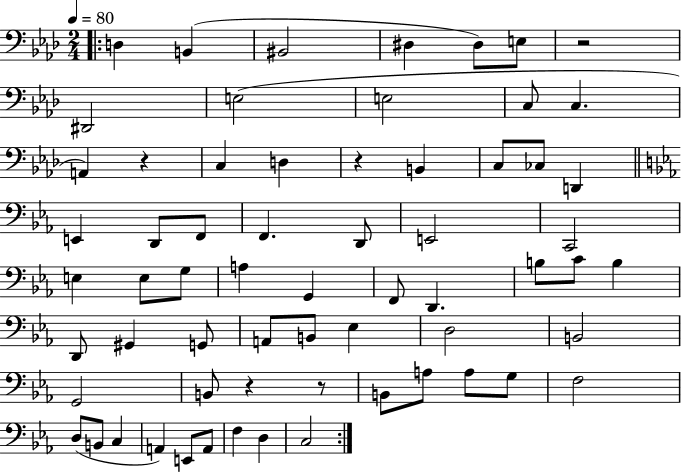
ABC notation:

X:1
T:
M:2/4
L:1/8
Q:1/4=80
K:Ab clef=bass
|: =D,2 (=B,,2 | ^B,,4 | ^D,2 ^D,) =E, | z4 |
^D,,4 | (=E,4 | =E,4 | C, C,3 |
=A,,2) z2 | C,2 =D,2 | z2 =B,,2 | C, _C, =D,,2 ||
K:Cm clef=bass
=E,,2 D,, F,, | F,,3 D,, | =E,,4 | C,,4 |
=E,2 =E, G, | =A,2 G,,2 | F,, D,,3 | =B, C =B,2 |
D,, ^G,,2 =G,, | =A,, =B,, E,2 | D,4 | =B,,4 |
G,,4 | =B,, z2 z | =B,, =A, =A, G, | F,4 |
(D, =B,, C,2 | =A,,2) =E,, =A,, | F,2 D,2 | C,4 :|